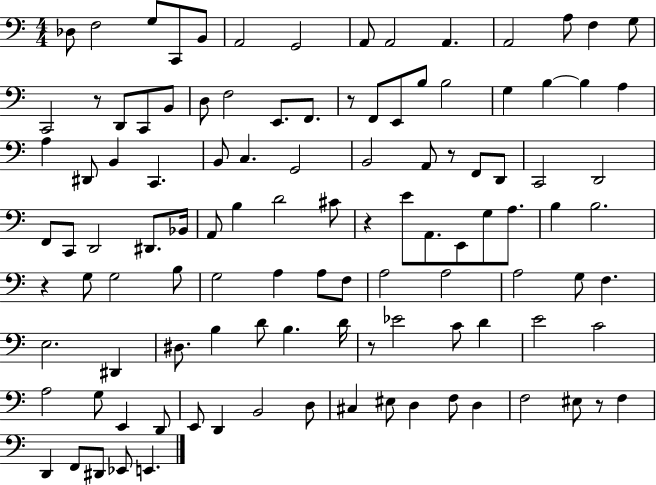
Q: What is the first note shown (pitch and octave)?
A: Db3